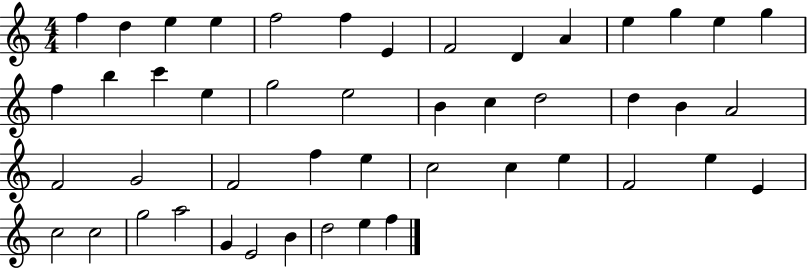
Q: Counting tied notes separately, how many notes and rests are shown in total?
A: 47